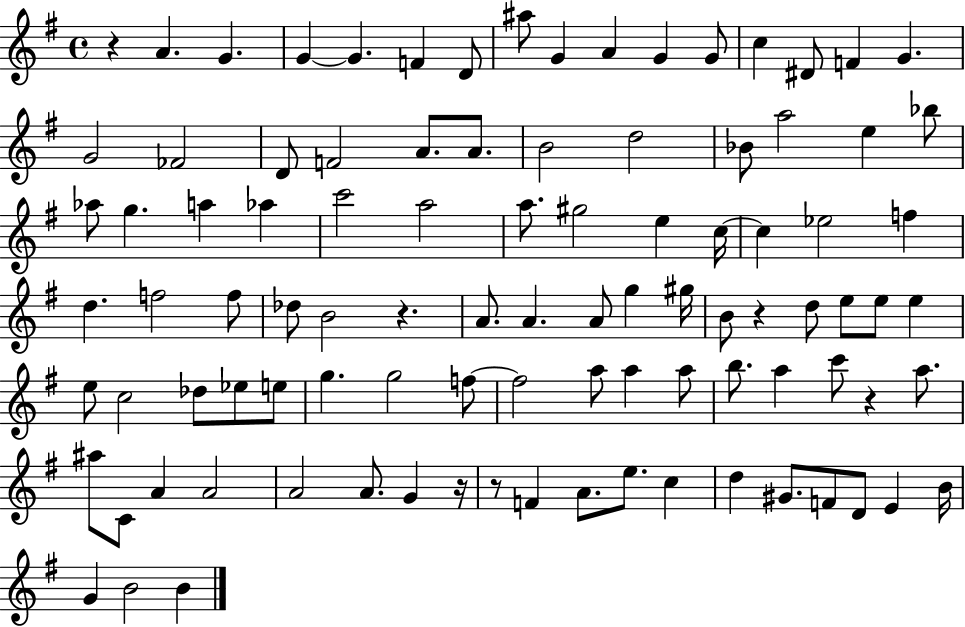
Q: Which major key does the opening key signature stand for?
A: G major